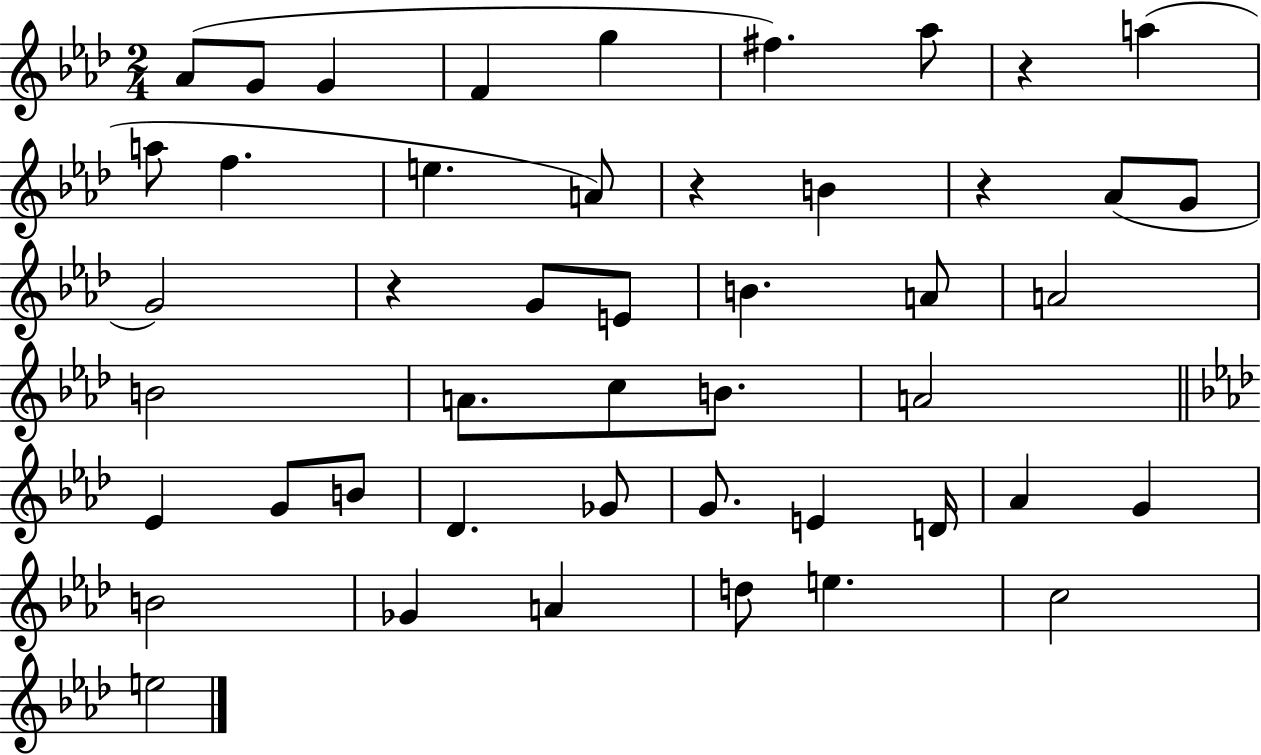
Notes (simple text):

Ab4/e G4/e G4/q F4/q G5/q F#5/q. Ab5/e R/q A5/q A5/e F5/q. E5/q. A4/e R/q B4/q R/q Ab4/e G4/e G4/h R/q G4/e E4/e B4/q. A4/e A4/h B4/h A4/e. C5/e B4/e. A4/h Eb4/q G4/e B4/e Db4/q. Gb4/e G4/e. E4/q D4/s Ab4/q G4/q B4/h Gb4/q A4/q D5/e E5/q. C5/h E5/h